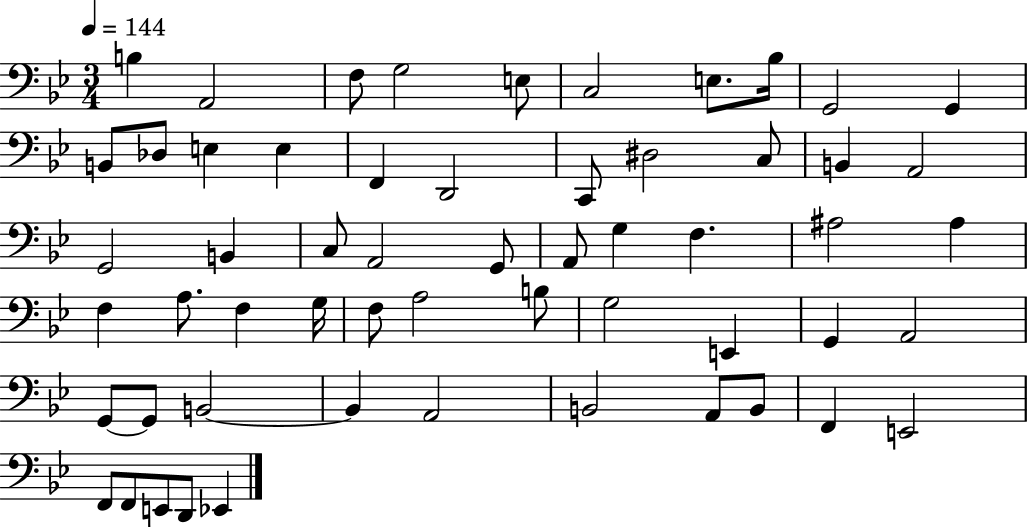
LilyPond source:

{
  \clef bass
  \numericTimeSignature
  \time 3/4
  \key bes \major
  \tempo 4 = 144
  b4 a,2 | f8 g2 e8 | c2 e8. bes16 | g,2 g,4 | \break b,8 des8 e4 e4 | f,4 d,2 | c,8 dis2 c8 | b,4 a,2 | \break g,2 b,4 | c8 a,2 g,8 | a,8 g4 f4. | ais2 ais4 | \break f4 a8. f4 g16 | f8 a2 b8 | g2 e,4 | g,4 a,2 | \break g,8~ g,8 b,2~ | b,4 a,2 | b,2 a,8 b,8 | f,4 e,2 | \break f,8 f,8 e,8 d,8 ees,4 | \bar "|."
}